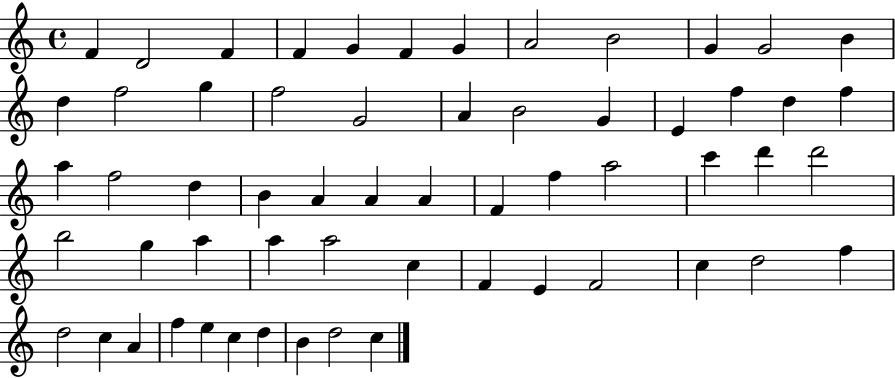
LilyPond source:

{
  \clef treble
  \time 4/4
  \defaultTimeSignature
  \key c \major
  f'4 d'2 f'4 | f'4 g'4 f'4 g'4 | a'2 b'2 | g'4 g'2 b'4 | \break d''4 f''2 g''4 | f''2 g'2 | a'4 b'2 g'4 | e'4 f''4 d''4 f''4 | \break a''4 f''2 d''4 | b'4 a'4 a'4 a'4 | f'4 f''4 a''2 | c'''4 d'''4 d'''2 | \break b''2 g''4 a''4 | a''4 a''2 c''4 | f'4 e'4 f'2 | c''4 d''2 f''4 | \break d''2 c''4 a'4 | f''4 e''4 c''4 d''4 | b'4 d''2 c''4 | \bar "|."
}